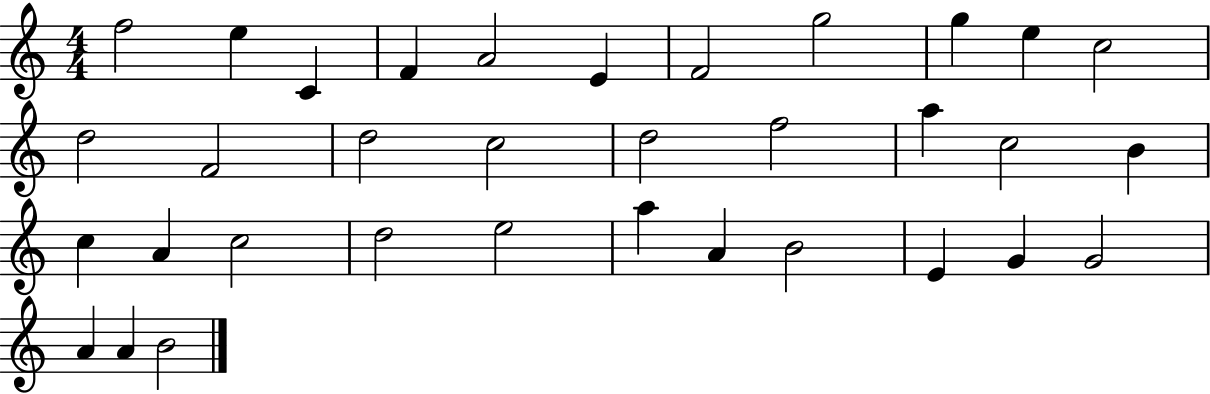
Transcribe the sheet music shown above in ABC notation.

X:1
T:
M:4/4
L:1/8
K:C
f4 e2 C2 | F2 A4 E2 | F4 g4 | g2 e2 c4 |
d4 F4 | d4 c4 | d4 f4 | a2 c4 B2 |
c2 A2 c4 | d4 e4 | a2 A2 B4 | E2 G2 G4 |
A2 A2 B4 |]